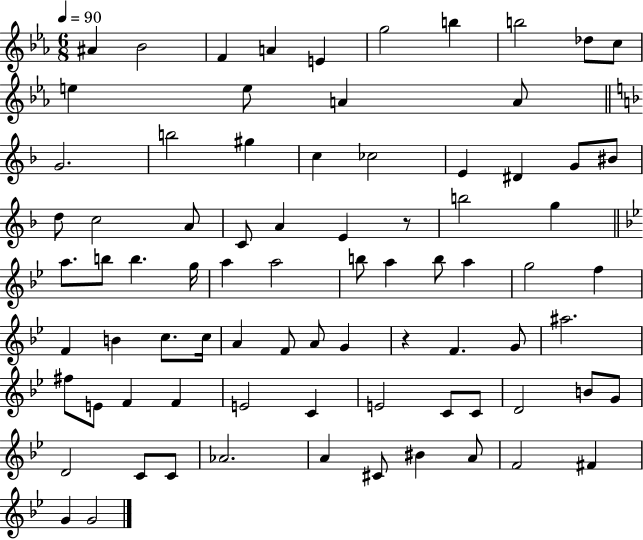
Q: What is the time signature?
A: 6/8